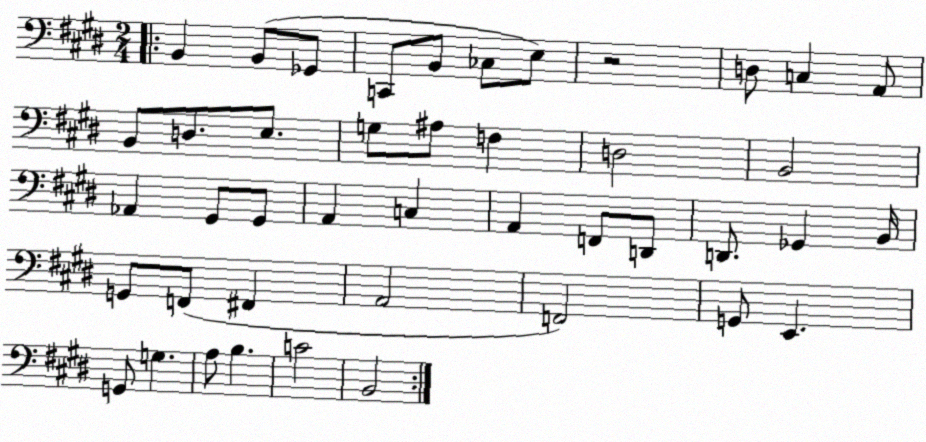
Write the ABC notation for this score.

X:1
T:
M:2/4
L:1/8
K:E clef=bass
|: B,,2 (B,, _G,, | =C,, B,, _C, E,) | z4 | =D, =C,2 A,, |
B,, =D,3/2 E,3/2 | =G, ^A, =F,2 | =D,4 | B,,4 |
_A,,2 G,, G,, | A,,2 =C,2 | A,,2 =F,, =D,, | =D,,3/2 _G,,2 B,,/2 |
=G,, (=F,, ^F,,2 | A,,4 | =F,,4) | =G,, E,,3 |
=G,, =G,3 | A, B,3 | =C4 | B,,4 :|